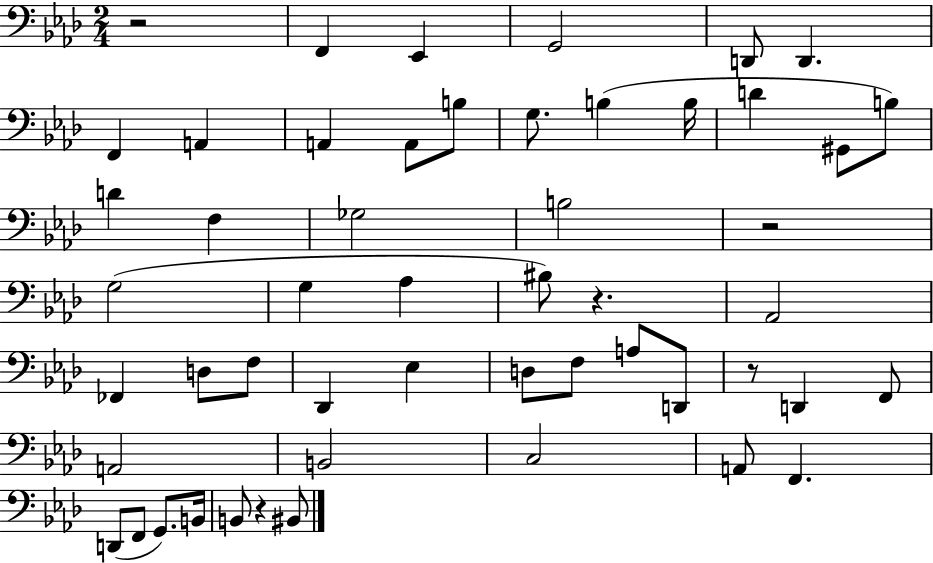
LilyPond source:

{
  \clef bass
  \numericTimeSignature
  \time 2/4
  \key aes \major
  r2 | f,4 ees,4 | g,2 | d,8 d,4. | \break f,4 a,4 | a,4 a,8 b8 | g8. b4( b16 | d'4 gis,8 b8) | \break d'4 f4 | ges2 | b2 | r2 | \break g2( | g4 aes4 | bis8) r4. | aes,2 | \break fes,4 d8 f8 | des,4 ees4 | d8 f8 a8 d,8 | r8 d,4 f,8 | \break a,2 | b,2 | c2 | a,8 f,4. | \break d,8( f,8 g,8.) b,16 | b,8 r4 bis,8 | \bar "|."
}